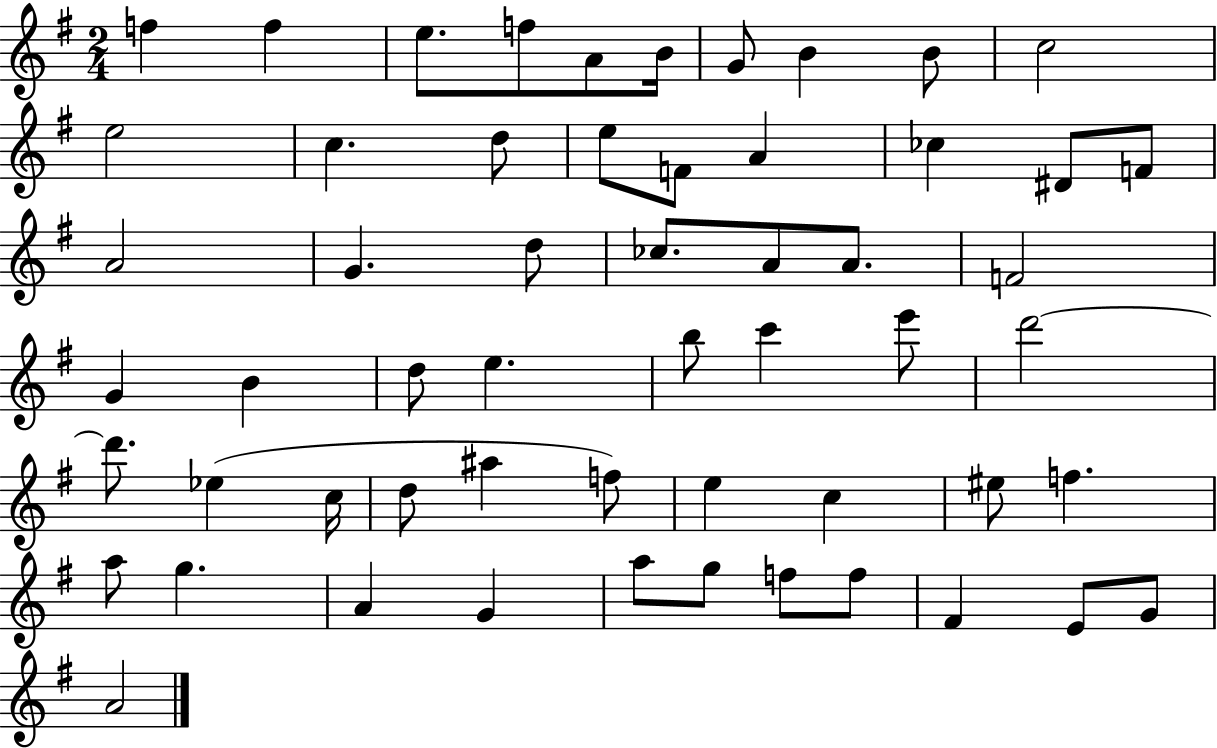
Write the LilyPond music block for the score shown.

{
  \clef treble
  \numericTimeSignature
  \time 2/4
  \key g \major
  f''4 f''4 | e''8. f''8 a'8 b'16 | g'8 b'4 b'8 | c''2 | \break e''2 | c''4. d''8 | e''8 f'8 a'4 | ces''4 dis'8 f'8 | \break a'2 | g'4. d''8 | ces''8. a'8 a'8. | f'2 | \break g'4 b'4 | d''8 e''4. | b''8 c'''4 e'''8 | d'''2~ | \break d'''8. ees''4( c''16 | d''8 ais''4 f''8) | e''4 c''4 | eis''8 f''4. | \break a''8 g''4. | a'4 g'4 | a''8 g''8 f''8 f''8 | fis'4 e'8 g'8 | \break a'2 | \bar "|."
}